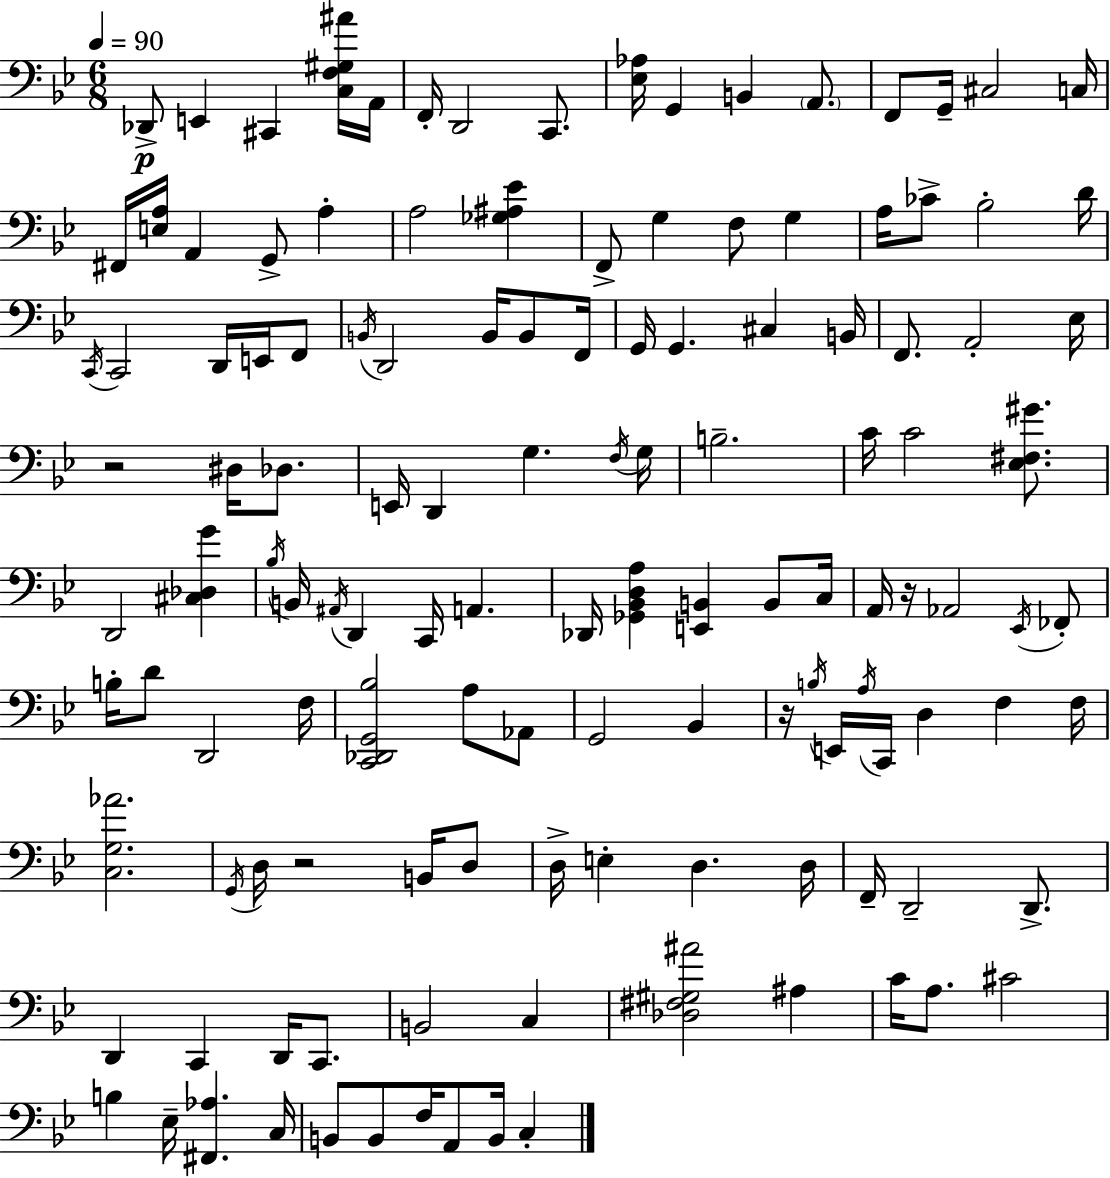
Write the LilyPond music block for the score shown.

{
  \clef bass
  \numericTimeSignature
  \time 6/8
  \key bes \major
  \tempo 4 = 90
  des,8->\p e,4 cis,4 <c f gis ais'>16 a,16 | f,16-. d,2 c,8. | <ees aes>16 g,4 b,4 \parenthesize a,8. | f,8 g,16-- cis2 c16 | \break fis,16 <e a>16 a,4 g,8-> a4-. | a2 <ges ais ees'>4 | f,8-> g4 f8 g4 | a16 ces'8-> bes2-. d'16 | \break \acciaccatura { c,16 } c,2 d,16 e,16 f,8 | \acciaccatura { b,16 } d,2 b,16 b,8 f,16 | g,16 g,4. cis4 b,16 | f,8. a,2-. ees16 | \break r2 dis16 des8. | e,16 d,4 g4. \acciaccatura { f16 } g16 | b2.-- | c'16 c'2 <ees fis gis'>8. | \break d,2 <cis des g'>4 | \acciaccatura { bes16 } b,16 \acciaccatura { ais,16 } d,4 c,16 a,4. | des,16 <ges, bes, d a>4 <e, b,>4 b,8 c16 | a,16 r16 aes,2 \acciaccatura { ees,16 } fes,8-. | \break b16-. d'8 d,2 f16 | <c, des, g, bes>2 a8 aes,8 | g,2 bes,4 | r16 \acciaccatura { b16 } e,16 \acciaccatura { a16 } c,16 d4 f4 f16 | \break <c g aes'>2. | \acciaccatura { g,16 } d16 r2 b,16 d8 | d16-> e4-. d4. d16 | f,16-- d,2-- d,8.-> | \break d,4 c,4 d,16 c,8. | b,2 c4 | <des fis gis ais'>2 ais4 | c'16 a8. cis'2 | \break b4 ees16-- <fis, aes>4. c16 | b,8 b,8 f16 a,8 b,16 c4-. | \bar "|."
}